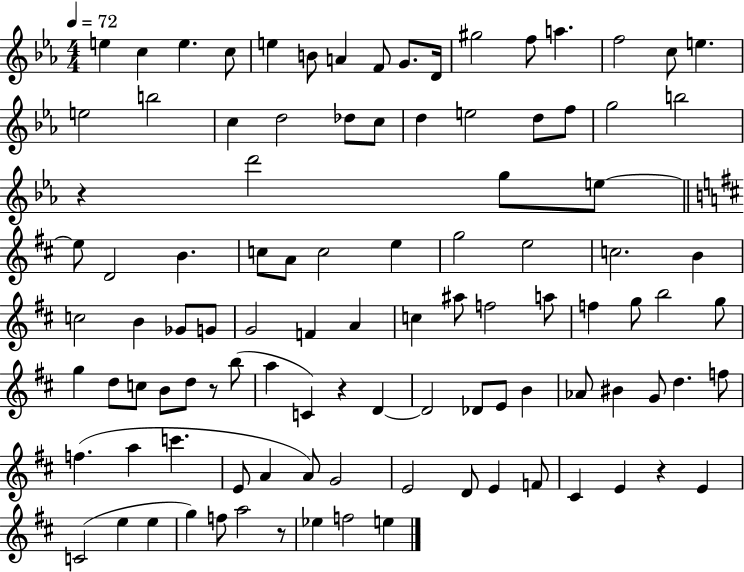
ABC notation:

X:1
T:
M:4/4
L:1/8
Q:1/4=72
K:Eb
=e2 c2 =e3 c | =e2 =B =A2 F G3/2 D/2 | ^g4 f =a3 | f4 c =e3 |
=e4 =b4 | c2 d4 _d c | d2 =e4 d f | g4 =b4 |
z2 d'4 g =e- ||
K:Bm
e D4 B3 | =c A =c4 e2 | g4 e4 | =c6 B2 |
=c4 B2 _G =G | G4 =F2 A2 | =c2 ^a =f4 =a | =f2 g b4 g |
g2 d =c B d z (b | a2 =C2) z2 D2- | D4 _D E B2 | _A ^B2 G d3 =f |
(=f3 a2 =c'3 | E A2 A) G4 | E4 D E2 =F | C2 E2 z2 E2 |
(=C4 e2 e2 | g2) =f a4 z | _e2 =f4 =e2 |]